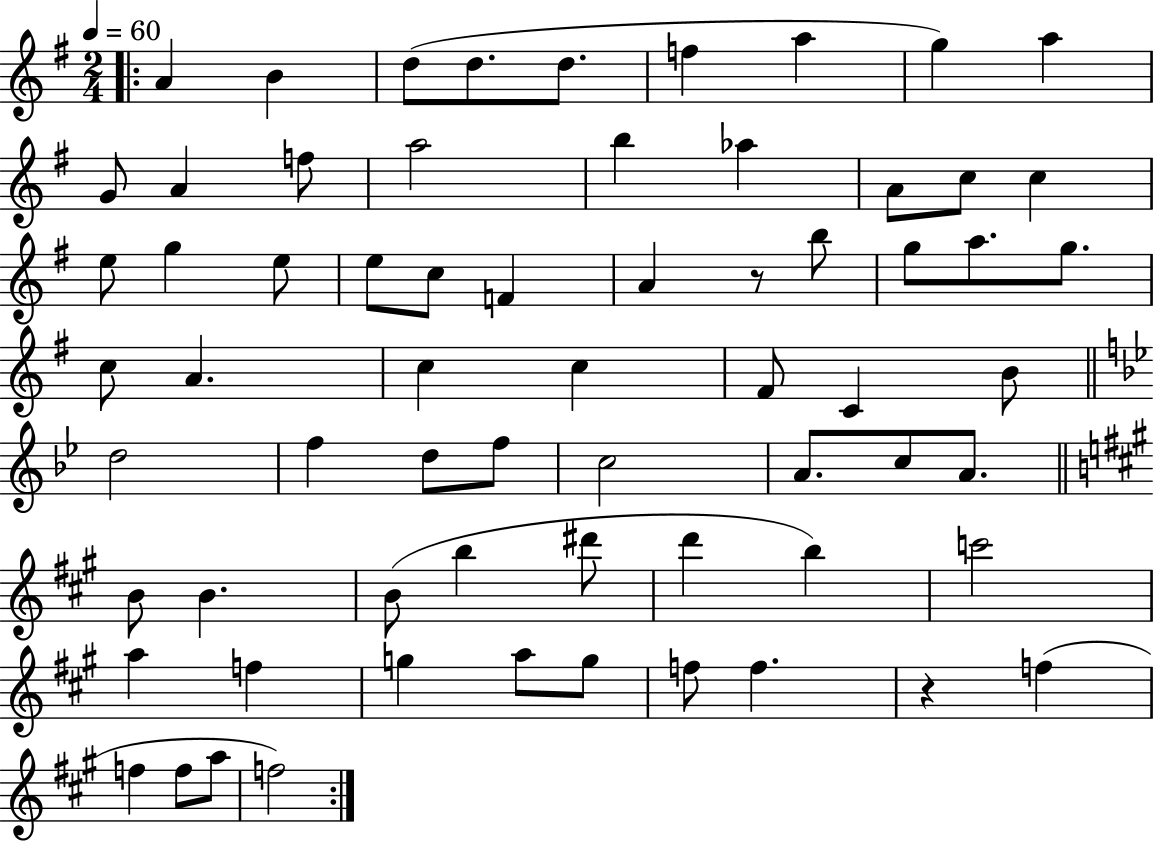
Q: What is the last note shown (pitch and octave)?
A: F5